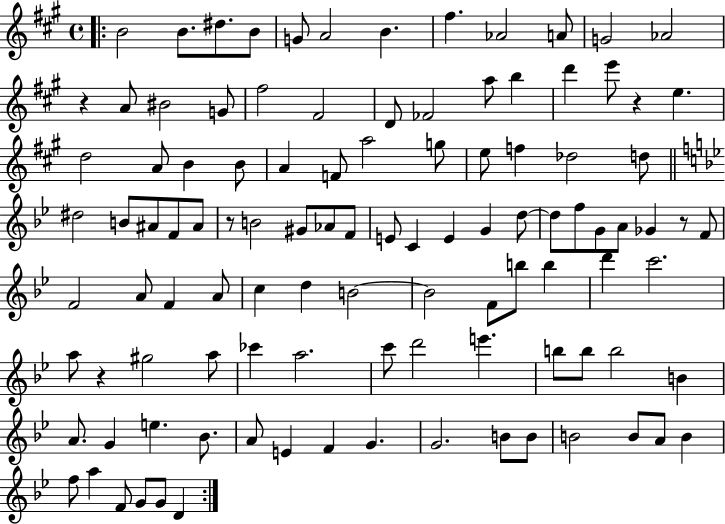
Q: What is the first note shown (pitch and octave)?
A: B4